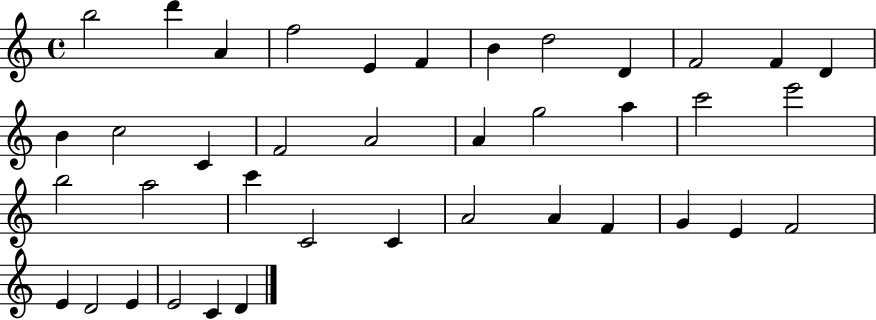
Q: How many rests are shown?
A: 0